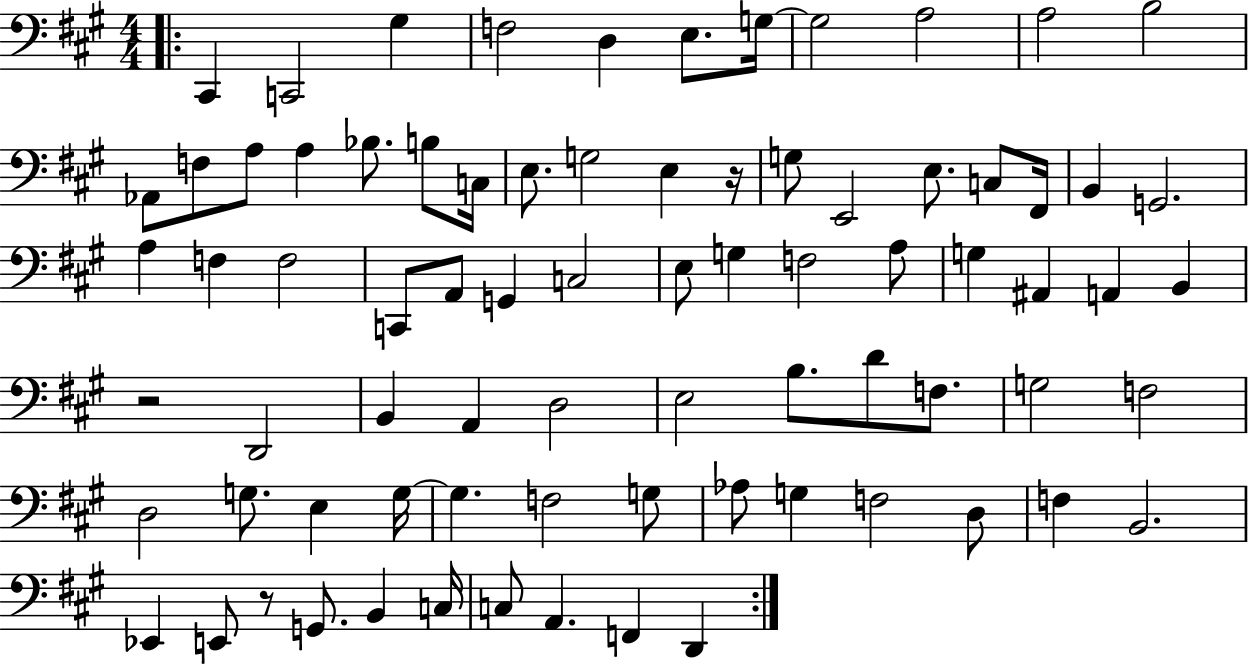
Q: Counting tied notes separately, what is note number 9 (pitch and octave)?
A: A3